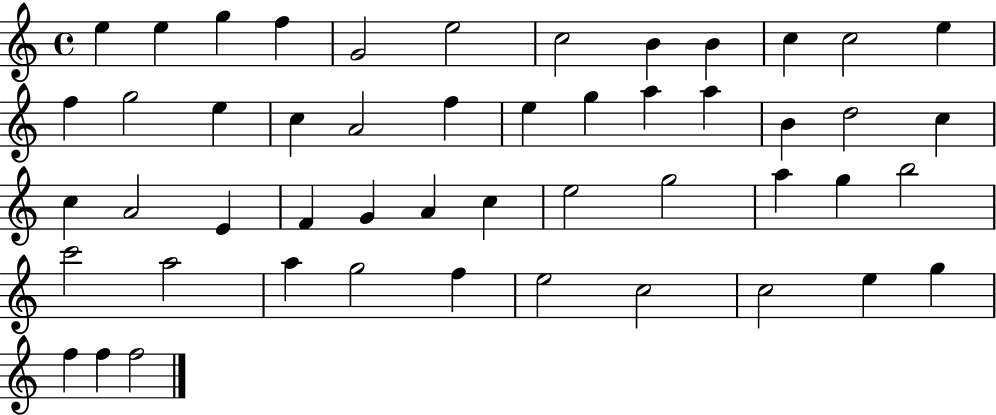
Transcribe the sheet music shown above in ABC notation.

X:1
T:
M:C
L:1/8
K:C
e2 e2 g2 f2 | G4 e4 | c4 B2 B2 | c2 c4 e2 |
f2 g4 e2 | c2 A4 f2 | e2 g2 a2 a2 | B2 d4 c2 |
c2 A4 E2 | F2 G2 A2 c2 | e4 g4 | a2 g2 b4 |
c'4 a4 | a2 g4 f2 | e4 c4 | c4 e2 g2 |
f2 f2 f4 |]